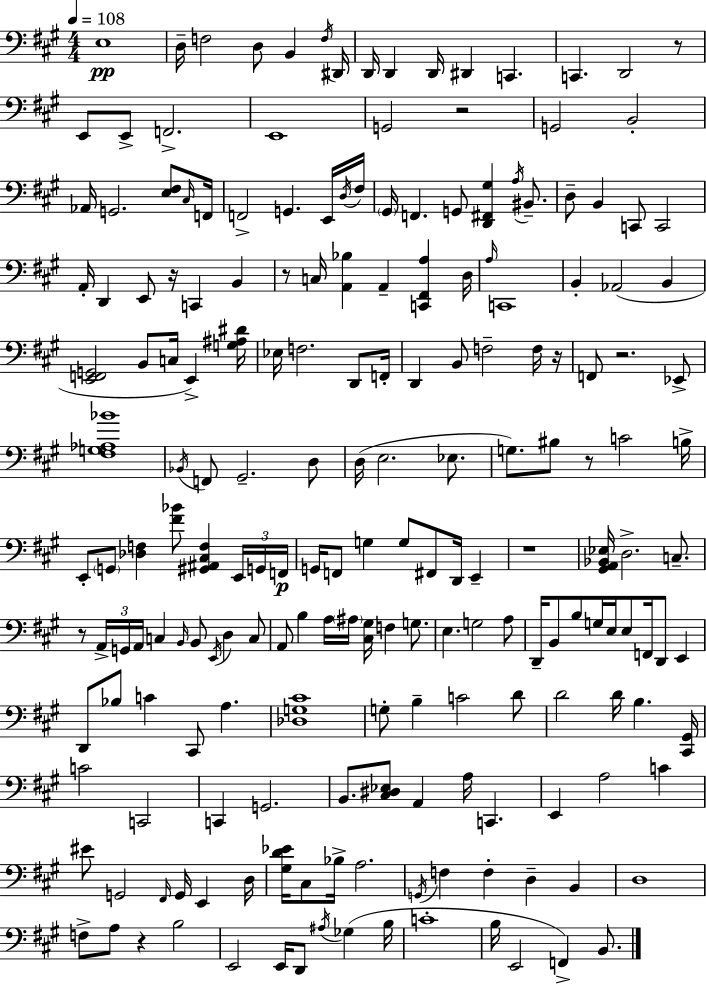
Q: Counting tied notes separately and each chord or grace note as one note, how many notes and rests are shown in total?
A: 195